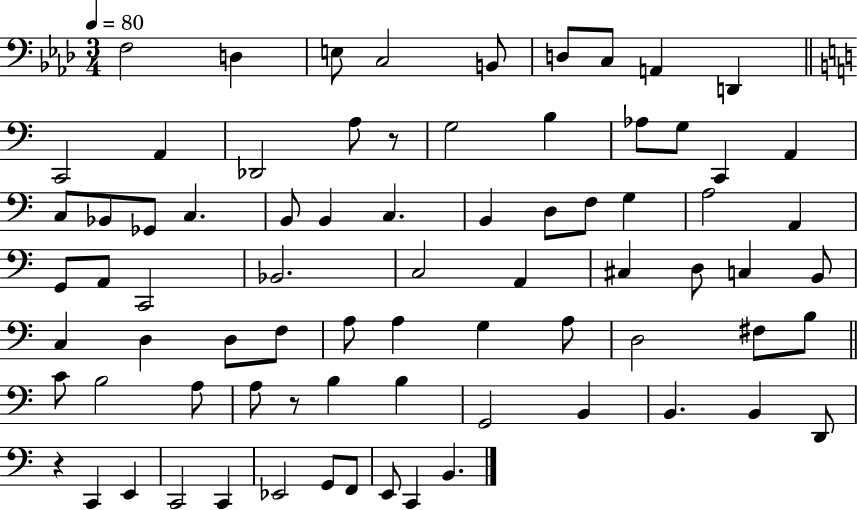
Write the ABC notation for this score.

X:1
T:
M:3/4
L:1/8
Q:1/4=80
K:Ab clef=bass
F,4 =D,2 | =E, C,4 =B,, | =D, C, =A,,2 =D,,2 ||
K:C clef=bass
C,,4 A,,2 | _D,,4 A, z | G,4 B,2 | _A, G, C,,2 =A,,2 |
C, _B,, _G,, C,3 | B,, B,,2 C,3 | B,,2 D, F, G,2 | A,4 A,,2 |
G,, A,, C,,4 | _B,,6 | C,4 A,,2 | ^C,2 D, =C,2 B,, |
C,2 D,2 D, F, | A, A,2 G,2 A, | D,4 ^F, B, ||
K:Am clef=bass
C B,4 A, | A, z B,2 B,2 | G,,4 B,,2 | B,,3 B,,2 D,, |
z2 C,,2 E,,2 | C,,4 C,,2 | _E,,4 G,, F,, | E,, C,,2 B,,3 |]